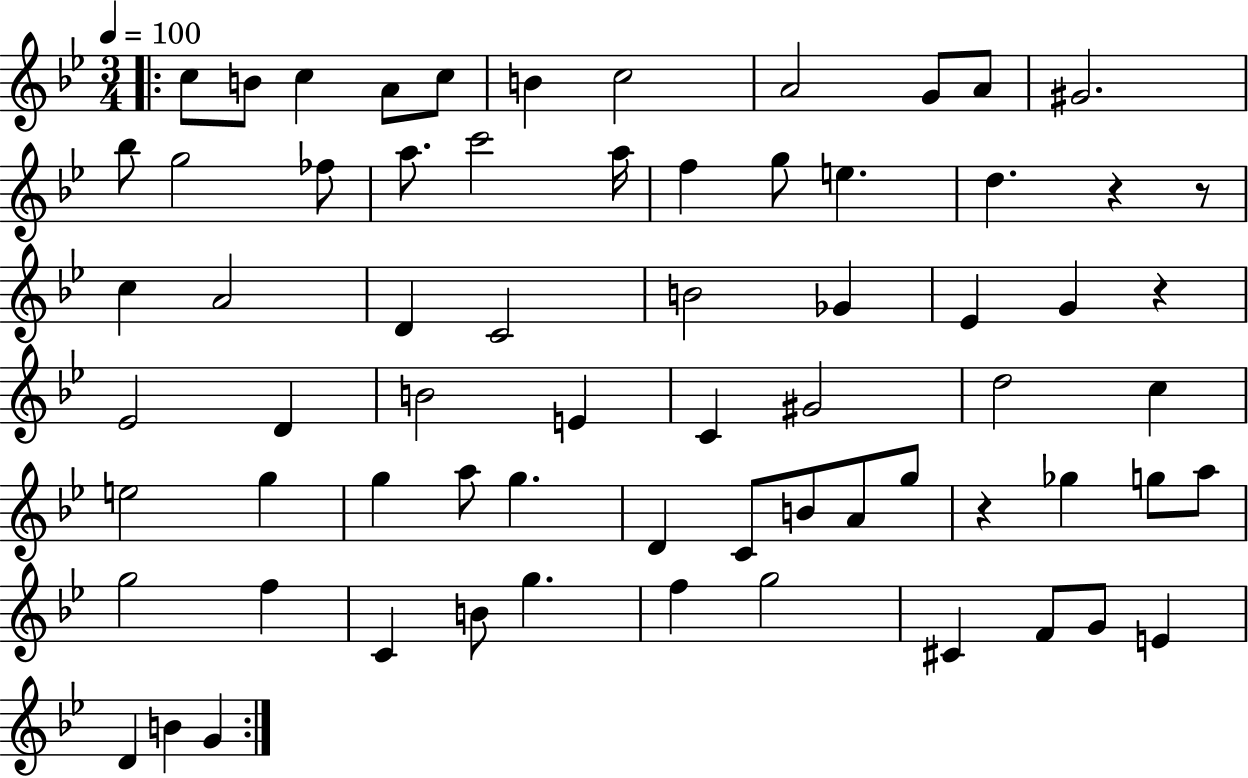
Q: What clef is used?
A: treble